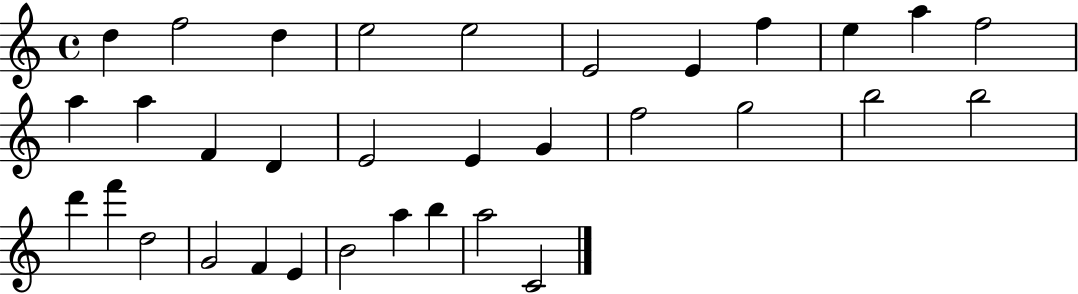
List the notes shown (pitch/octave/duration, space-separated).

D5/q F5/h D5/q E5/h E5/h E4/h E4/q F5/q E5/q A5/q F5/h A5/q A5/q F4/q D4/q E4/h E4/q G4/q F5/h G5/h B5/h B5/h D6/q F6/q D5/h G4/h F4/q E4/q B4/h A5/q B5/q A5/h C4/h